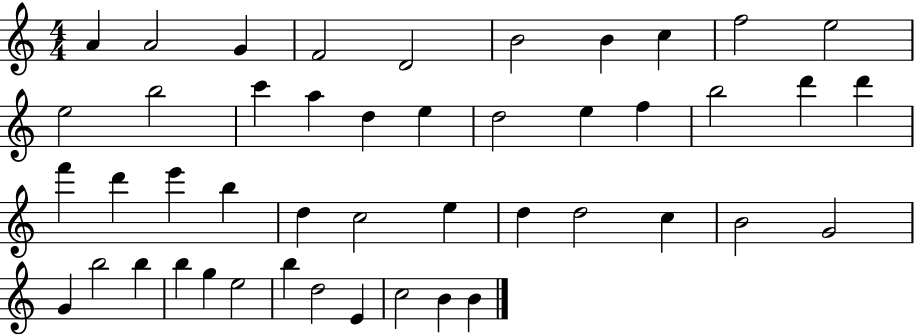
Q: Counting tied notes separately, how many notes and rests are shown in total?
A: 46